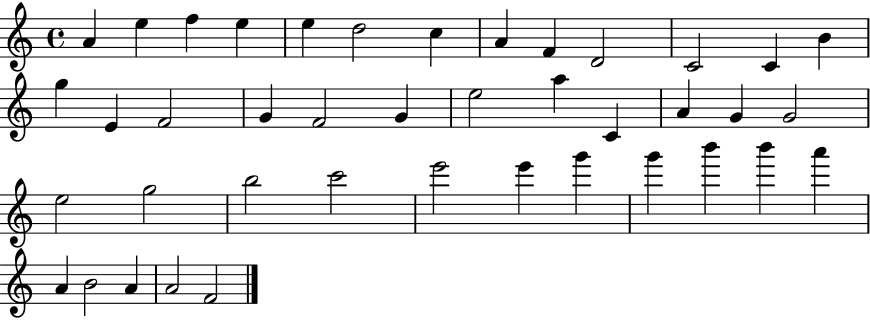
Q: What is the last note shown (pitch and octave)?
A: F4